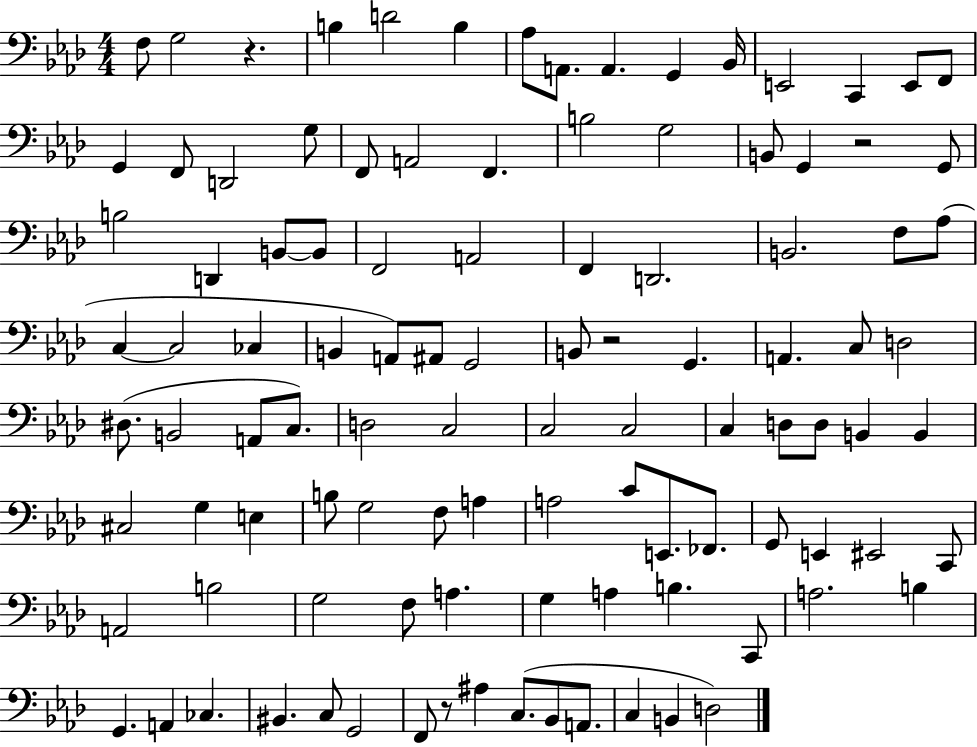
F3/e G3/h R/q. B3/q D4/h B3/q Ab3/e A2/e. A2/q. G2/q Bb2/s E2/h C2/q E2/e F2/e G2/q F2/e D2/h G3/e F2/e A2/h F2/q. B3/h G3/h B2/e G2/q R/h G2/e B3/h D2/q B2/e B2/e F2/h A2/h F2/q D2/h. B2/h. F3/e Ab3/e C3/q C3/h Cb3/q B2/q A2/e A#2/e G2/h B2/e R/h G2/q. A2/q. C3/e D3/h D#3/e. B2/h A2/e C3/e. D3/h C3/h C3/h C3/h C3/q D3/e D3/e B2/q B2/q C#3/h G3/q E3/q B3/e G3/h F3/e A3/q A3/h C4/e E2/e. Fb2/e. G2/e E2/q E#2/h C2/e A2/h B3/h G3/h F3/e A3/q. G3/q A3/q B3/q. C2/e A3/h. B3/q G2/q. A2/q Cb3/q. B#2/q. C3/e G2/h F2/e R/e A#3/q C3/e. Bb2/e A2/e. C3/q B2/q D3/h